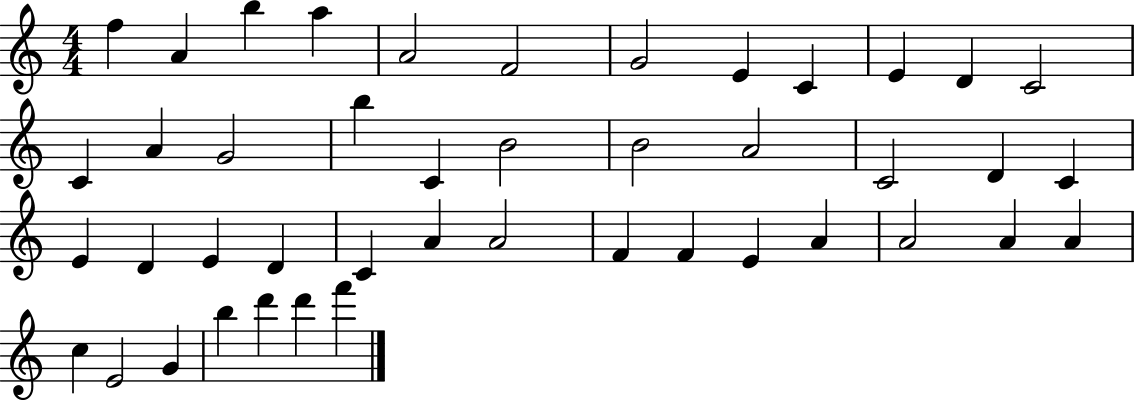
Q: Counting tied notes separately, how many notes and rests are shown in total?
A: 44